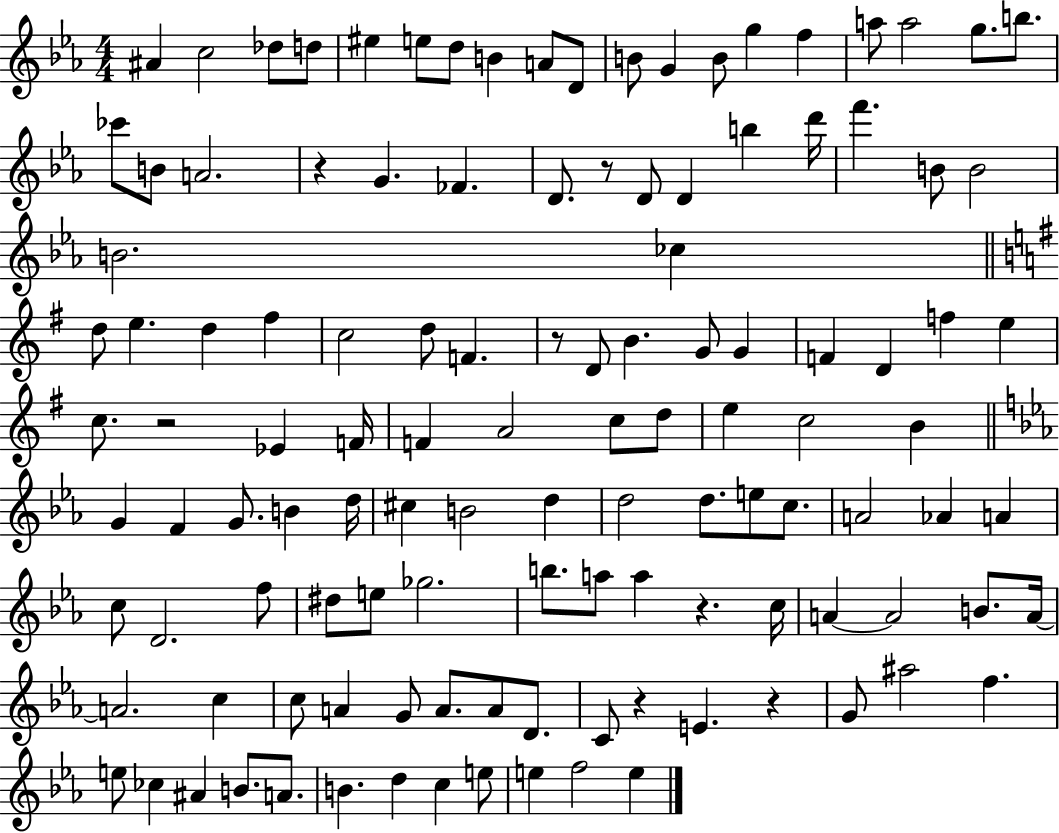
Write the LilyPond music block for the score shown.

{
  \clef treble
  \numericTimeSignature
  \time 4/4
  \key ees \major
  ais'4 c''2 des''8 d''8 | eis''4 e''8 d''8 b'4 a'8 d'8 | b'8 g'4 b'8 g''4 f''4 | a''8 a''2 g''8. b''8. | \break ces'''8 b'8 a'2. | r4 g'4. fes'4. | d'8. r8 d'8 d'4 b''4 d'''16 | f'''4. b'8 b'2 | \break b'2. ces''4 | \bar "||" \break \key g \major d''8 e''4. d''4 fis''4 | c''2 d''8 f'4. | r8 d'8 b'4. g'8 g'4 | f'4 d'4 f''4 e''4 | \break c''8. r2 ees'4 f'16 | f'4 a'2 c''8 d''8 | e''4 c''2 b'4 | \bar "||" \break \key ees \major g'4 f'4 g'8. b'4 d''16 | cis''4 b'2 d''4 | d''2 d''8. e''8 c''8. | a'2 aes'4 a'4 | \break c''8 d'2. f''8 | dis''8 e''8 ges''2. | b''8. a''8 a''4 r4. c''16 | a'4~ a'2 b'8. a'16~ | \break a'2. c''4 | c''8 a'4 g'8 a'8. a'8 d'8. | c'8 r4 e'4. r4 | g'8 ais''2 f''4. | \break e''8 ces''4 ais'4 b'8. a'8. | b'4. d''4 c''4 e''8 | e''4 f''2 e''4 | \bar "|."
}